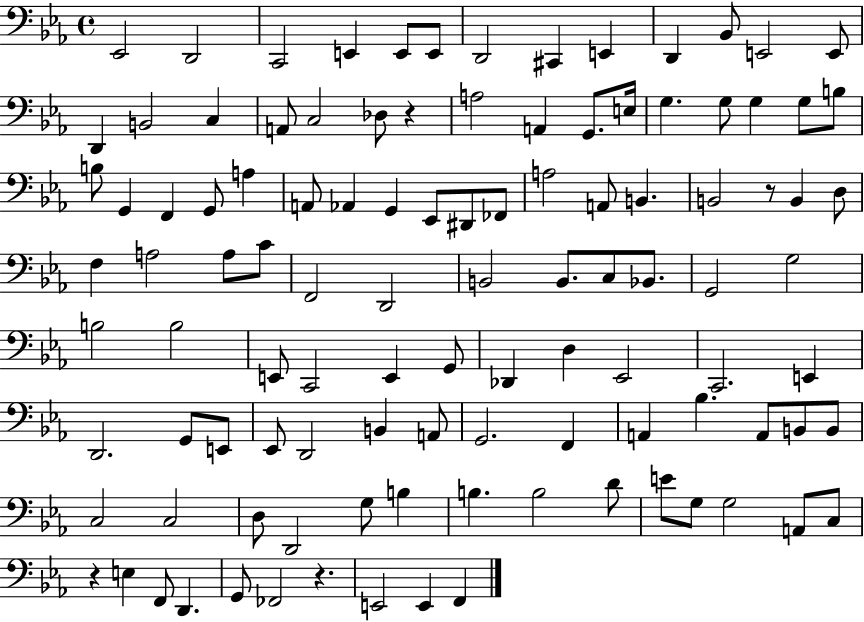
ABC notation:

X:1
T:
M:C
L:1/8
K:Eb clef=bass
E,,4 D,,4 | C,,4 =E,,2 =E,, =E,, | D,,4 ^C,,2 =E,,2 | D,,2 B,, =E,,4 =E,, |
D,,2 =B,,4 C,2 | =A,, C,4 _D, z2 | =A,4 =A,,2 G,,3/2 =E,/2 | G,3 G, G,2 G, =B, |
=B, G,,2 F,,2 G,, =A,2 | =A,, _A,,2 G,,2 E,, ^D,, _F,, | =A,4 =A,, =B,,3 | =B,,4 z =B,,2 D, |
F,2 =A,4 =A, C | F,,4 D,,4 | =B,,4 =B,,3/2 C, _B,,3/2 | G,,4 G,4 |
=B,4 =B,4 | =E,, C,,4 =E,,2 G,, | _D,,2 =D,2 E,,4 | C,,6 =E,,2 |
D,,6 G,, =E,, | E,, D,,4 =B,,2 =A,, | G,,6 F,,2 | =A,,2 B,3 =A,, =B,, =B,, |
C,4 C,4 | D, D,,4 G, =B,2 | =B,3 =B,4 D | =E G, G,4 =A,, C, |
z2 =E,2 F,, D,,3 | G,, _F,,4 z3 | =E,,4 =E,,2 F,,2 |]